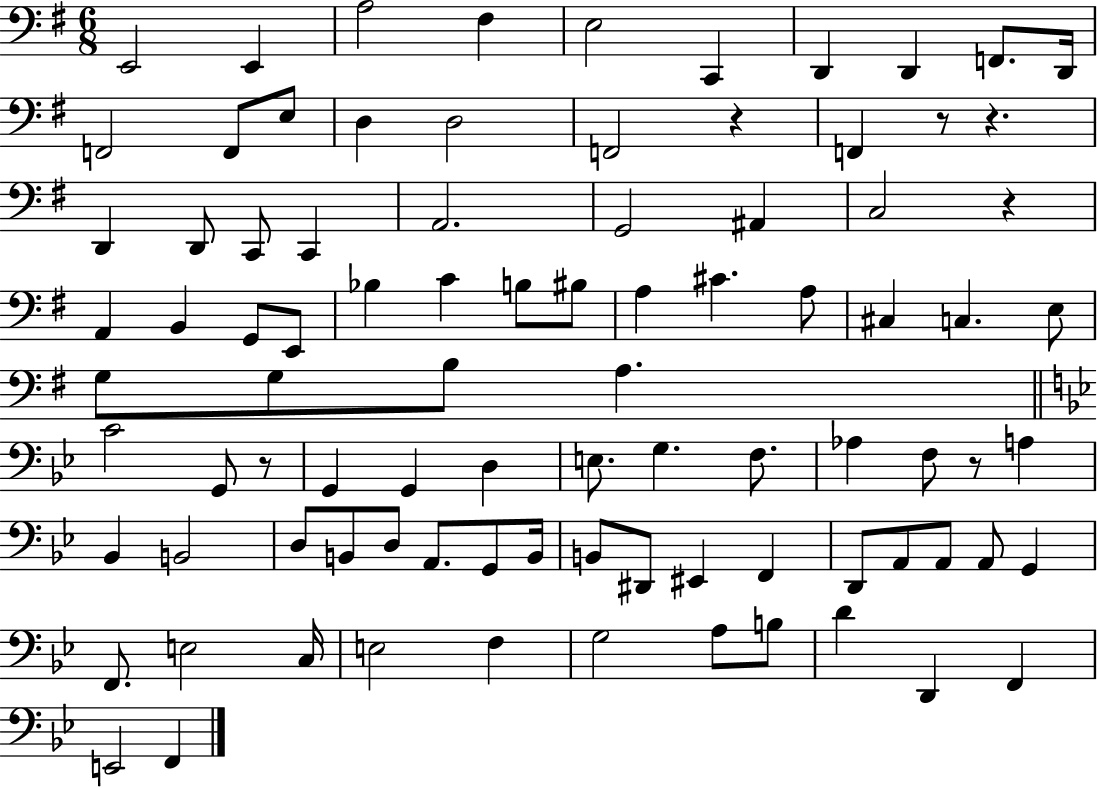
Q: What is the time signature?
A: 6/8